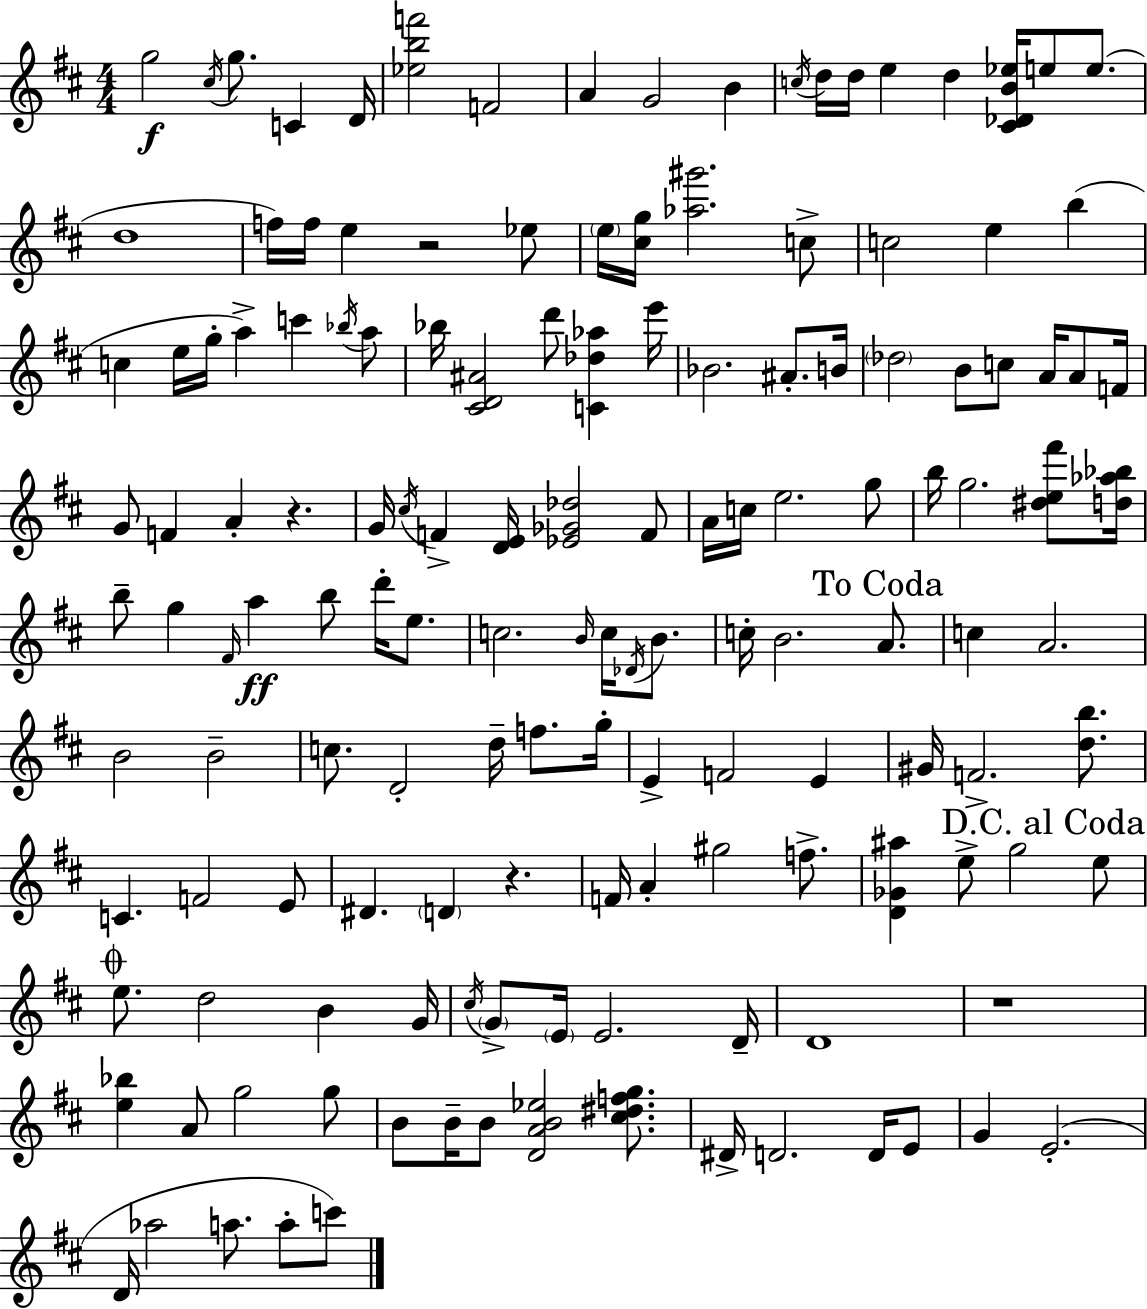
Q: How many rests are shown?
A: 4